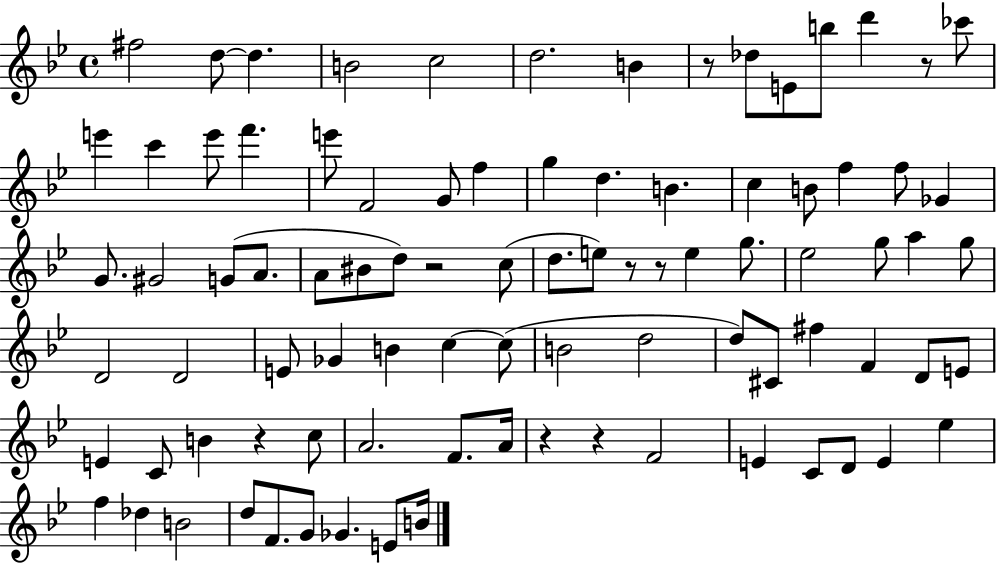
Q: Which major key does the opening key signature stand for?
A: Bb major